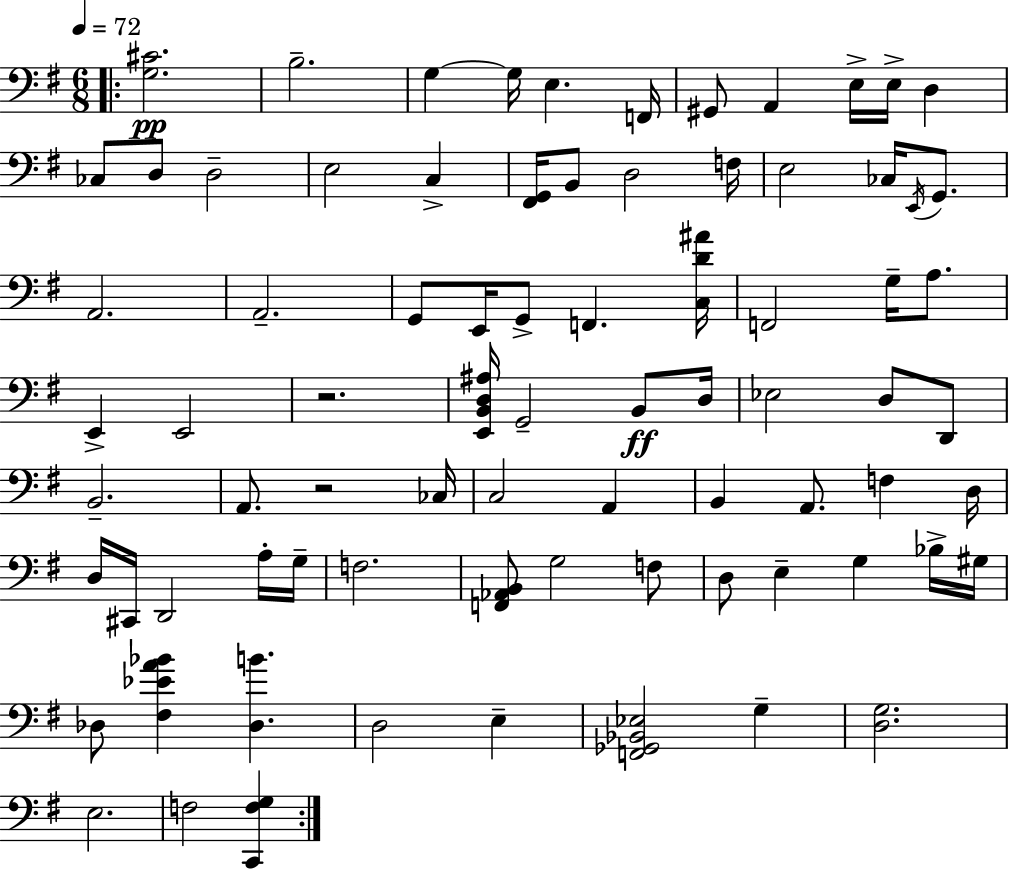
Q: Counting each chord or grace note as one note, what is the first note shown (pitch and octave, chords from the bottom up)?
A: [G3,C#4]